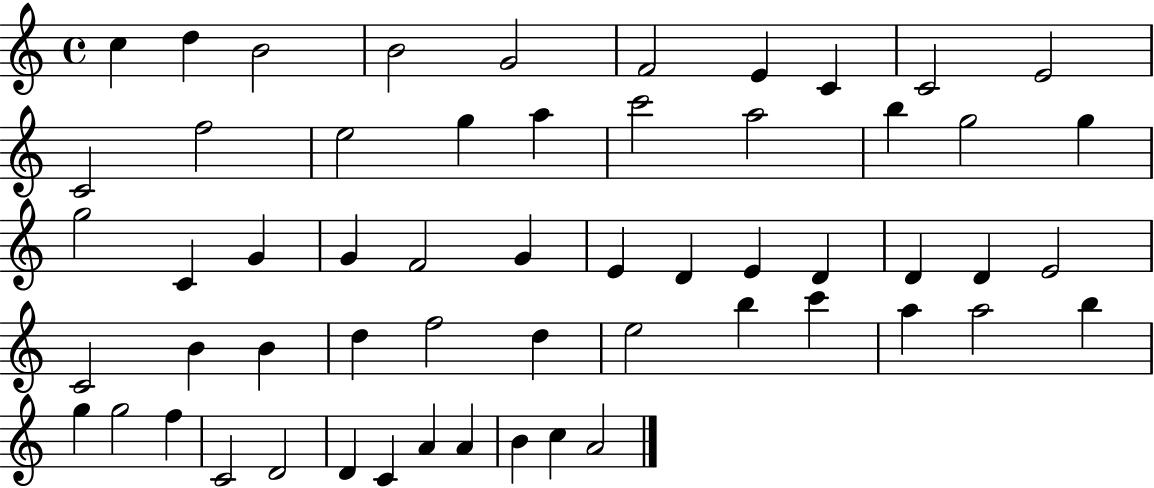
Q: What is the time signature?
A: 4/4